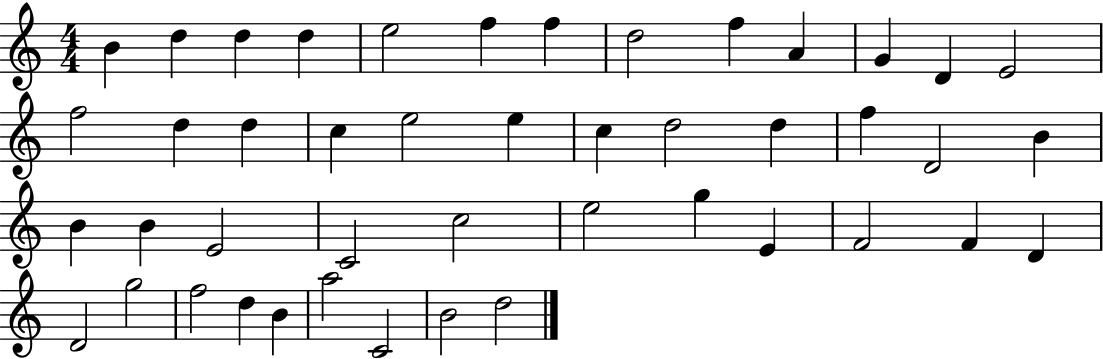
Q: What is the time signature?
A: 4/4